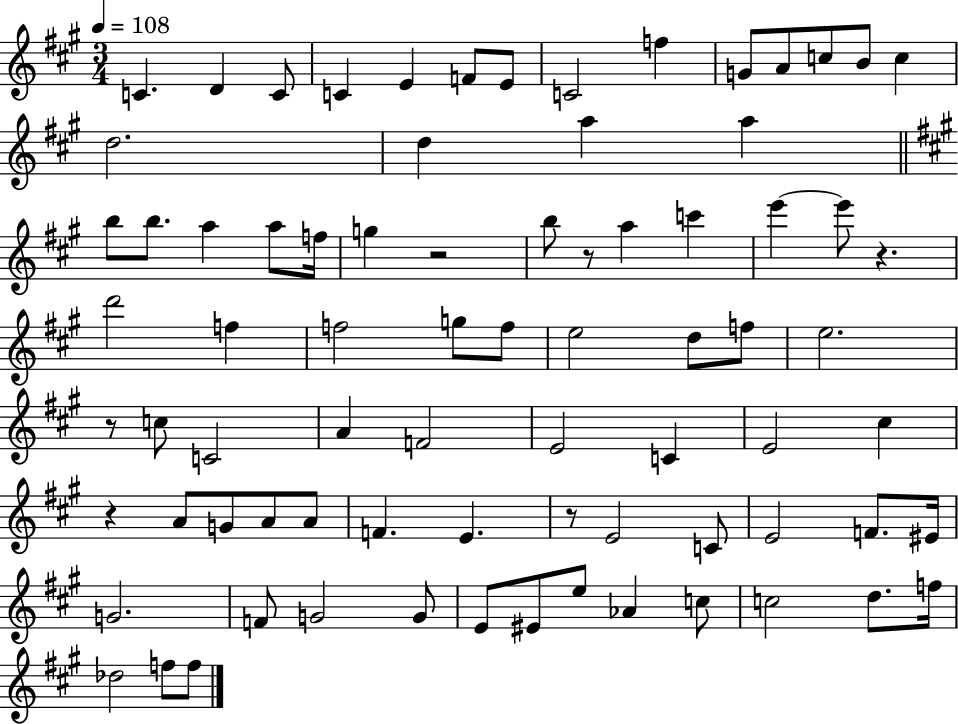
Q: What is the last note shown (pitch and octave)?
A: F5